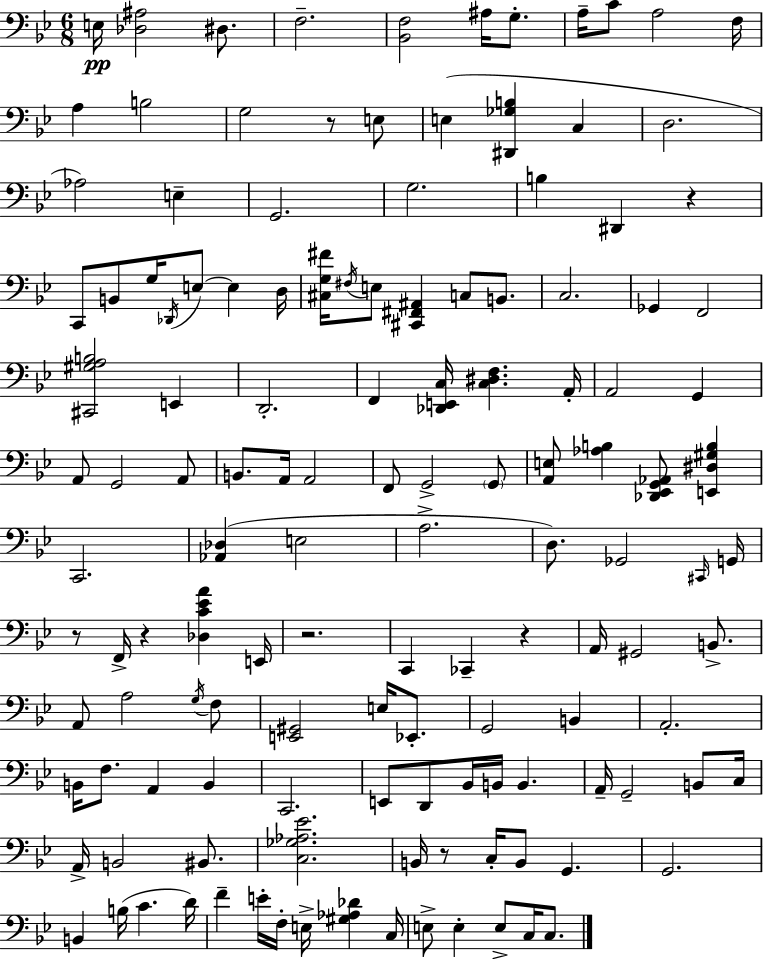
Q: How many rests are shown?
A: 7